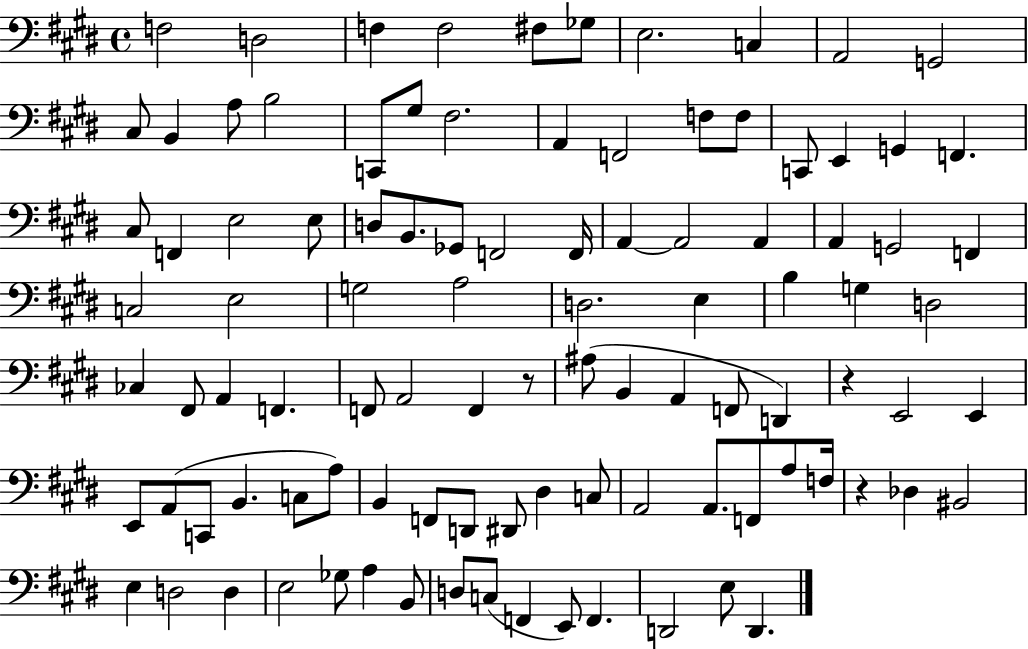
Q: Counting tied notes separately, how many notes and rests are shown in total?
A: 100